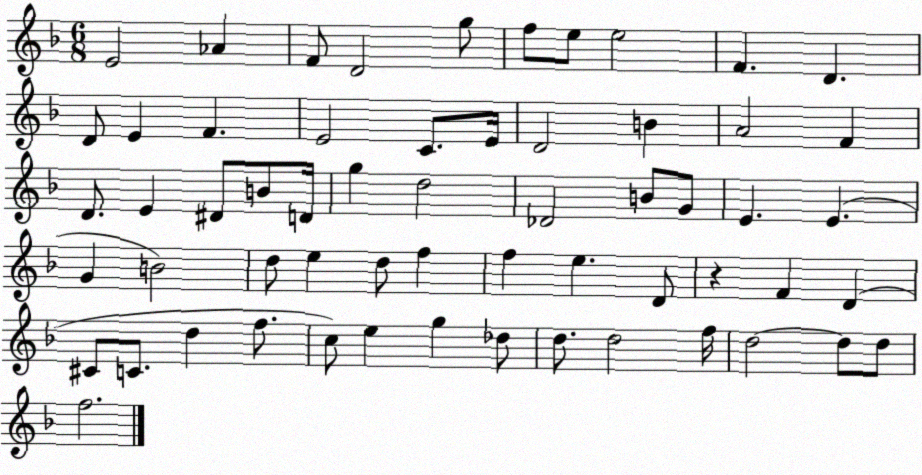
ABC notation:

X:1
T:
M:6/8
L:1/8
K:F
E4 _A2 | F D4 g | f e e4 | F3 D3 |
D E2 F3 | E4 C3/2 E/2 | D4 =B2 | A4 F2 |
D3/2 E2 ^D =B =D/2 | g2 d4 | _D4 =B G | E3 (E3 |
G2 =B4) | d e2 d f2 | f2 e3 D | z2 F2 (D2 |
^C =C3/2 d2 f3/2 | c) e2 g2 _d | d3/2 d4 f/2 | d4- d d |
f6 |]